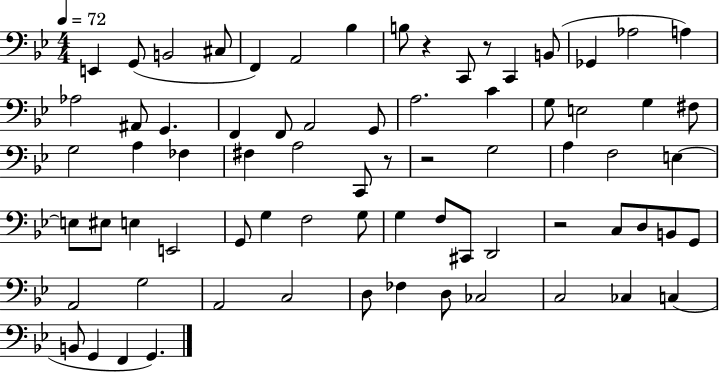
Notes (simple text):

E2/q G2/e B2/h C#3/e F2/q A2/h Bb3/q B3/e R/q C2/e R/e C2/q B2/e Gb2/q Ab3/h A3/q Ab3/h A#2/e G2/q. F2/q F2/e A2/h G2/e A3/h. C4/q G3/e E3/h G3/q F#3/e G3/h A3/q Fb3/q F#3/q A3/h C2/e R/e R/h G3/h A3/q F3/h E3/q E3/e E#3/e E3/q E2/h G2/e G3/q F3/h G3/e G3/q F3/e C#2/e D2/h R/h C3/e D3/e B2/e G2/e A2/h G3/h A2/h C3/h D3/e Fb3/q D3/e Cb3/h C3/h Cb3/q C3/q B2/e G2/q F2/q G2/q.